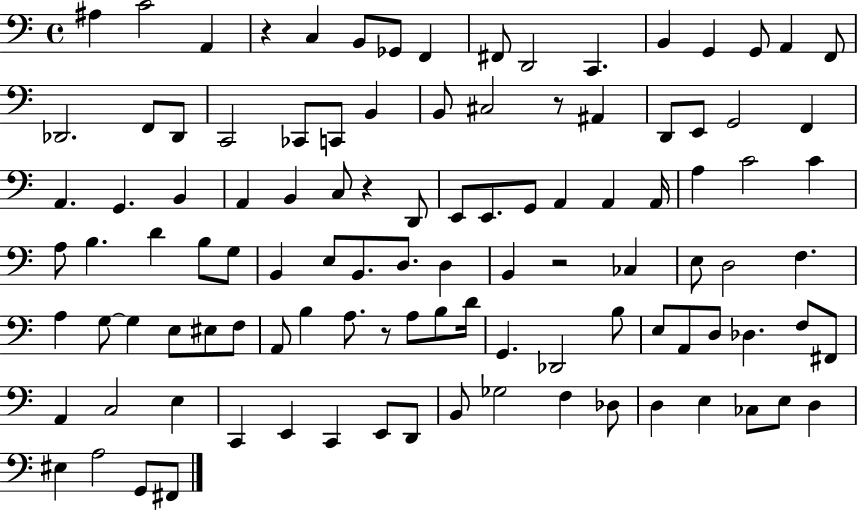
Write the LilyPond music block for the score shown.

{
  \clef bass
  \time 4/4
  \defaultTimeSignature
  \key c \major
  ais4 c'2 a,4 | r4 c4 b,8 ges,8 f,4 | fis,8 d,2 c,4. | b,4 g,4 g,8 a,4 f,8 | \break des,2. f,8 des,8 | c,2 ces,8 c,8 b,4 | b,8 cis2 r8 ais,4 | d,8 e,8 g,2 f,4 | \break a,4. g,4. b,4 | a,4 b,4 c8 r4 d,8 | e,8 e,8. g,8 a,4 a,4 a,16 | a4 c'2 c'4 | \break a8 b4. d'4 b8 g8 | b,4 e8 b,8. d8. d4 | b,4 r2 ces4 | e8 d2 f4. | \break a4 g8~ g4 e8 eis8 f8 | a,8 b4 a8. r8 a8 b8 d'16 | g,4. des,2 b8 | e8 a,8 d8 des4. f8 fis,8 | \break a,4 c2 e4 | c,4 e,4 c,4 e,8 d,8 | b,8 ges2 f4 des8 | d4 e4 ces8 e8 d4 | \break eis4 a2 g,8 fis,8 | \bar "|."
}